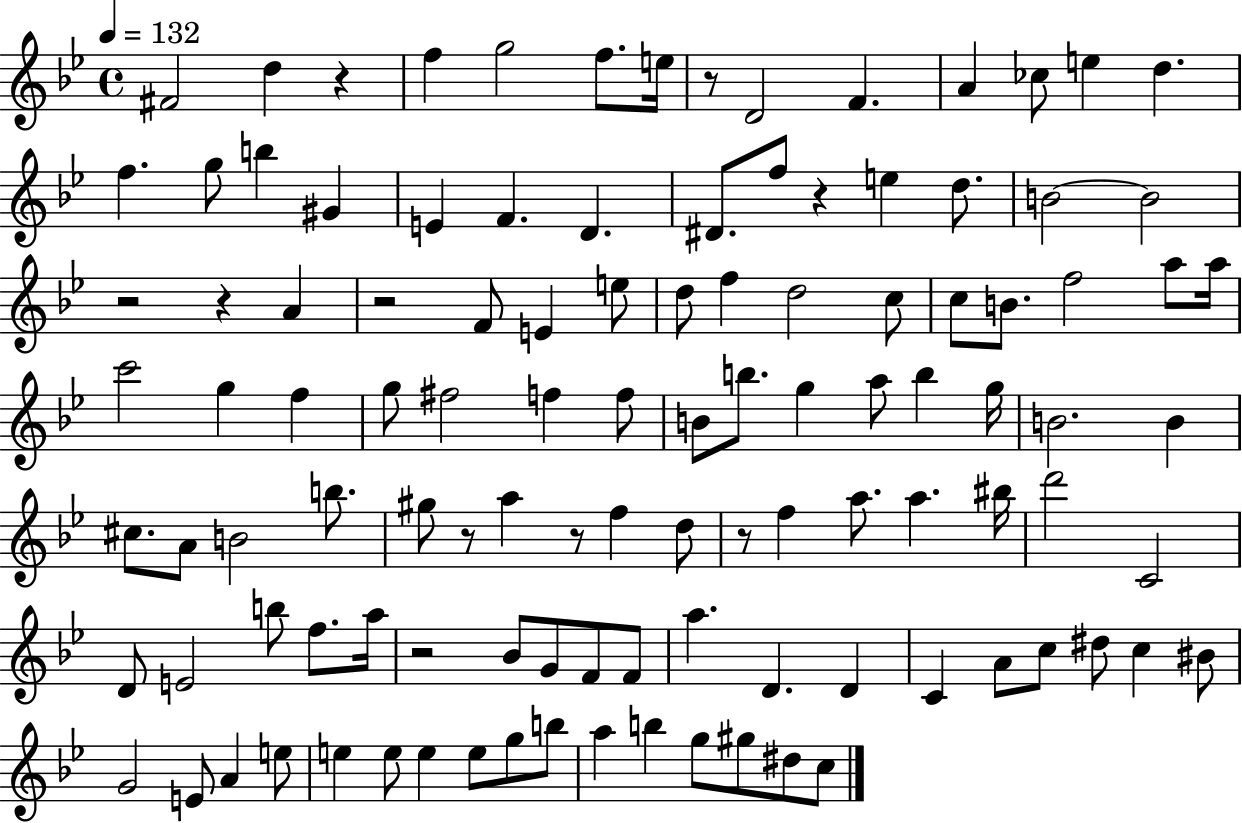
F#4/h D5/q R/q F5/q G5/h F5/e. E5/s R/e D4/h F4/q. A4/q Cb5/e E5/q D5/q. F5/q. G5/e B5/q G#4/q E4/q F4/q. D4/q. D#4/e. F5/e R/q E5/q D5/e. B4/h B4/h R/h R/q A4/q R/h F4/e E4/q E5/e D5/e F5/q D5/h C5/e C5/e B4/e. F5/h A5/e A5/s C6/h G5/q F5/q G5/e F#5/h F5/q F5/e B4/e B5/e. G5/q A5/e B5/q G5/s B4/h. B4/q C#5/e. A4/e B4/h B5/e. G#5/e R/e A5/q R/e F5/q D5/e R/e F5/q A5/e. A5/q. B#5/s D6/h C4/h D4/e E4/h B5/e F5/e. A5/s R/h Bb4/e G4/e F4/e F4/e A5/q. D4/q. D4/q C4/q A4/e C5/e D#5/e C5/q B#4/e G4/h E4/e A4/q E5/e E5/q E5/e E5/q E5/e G5/e B5/e A5/q B5/q G5/e G#5/e D#5/e C5/e